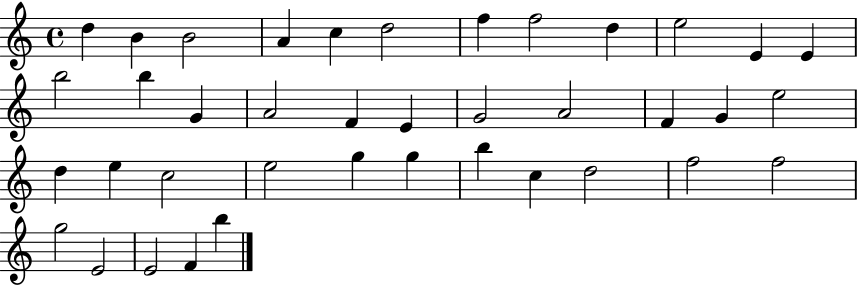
D5/q B4/q B4/h A4/q C5/q D5/h F5/q F5/h D5/q E5/h E4/q E4/q B5/h B5/q G4/q A4/h F4/q E4/q G4/h A4/h F4/q G4/q E5/h D5/q E5/q C5/h E5/h G5/q G5/q B5/q C5/q D5/h F5/h F5/h G5/h E4/h E4/h F4/q B5/q